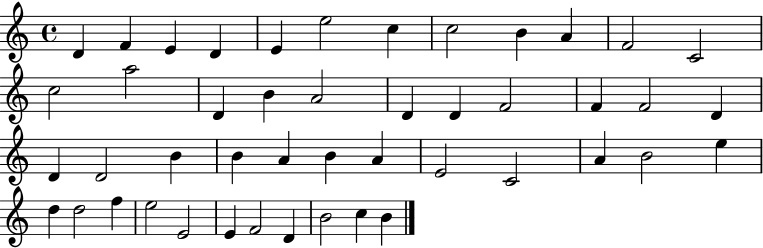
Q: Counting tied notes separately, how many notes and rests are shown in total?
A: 46